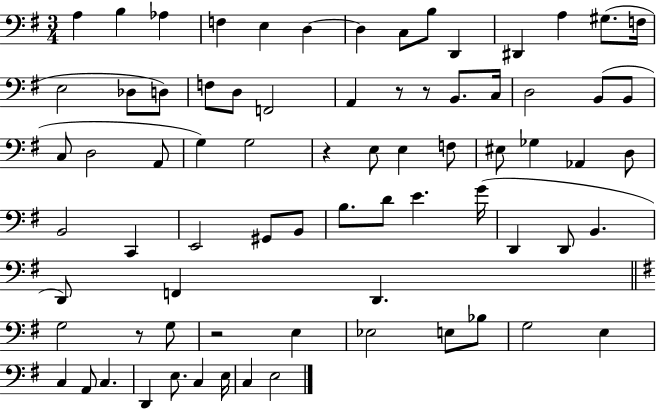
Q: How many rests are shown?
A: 5